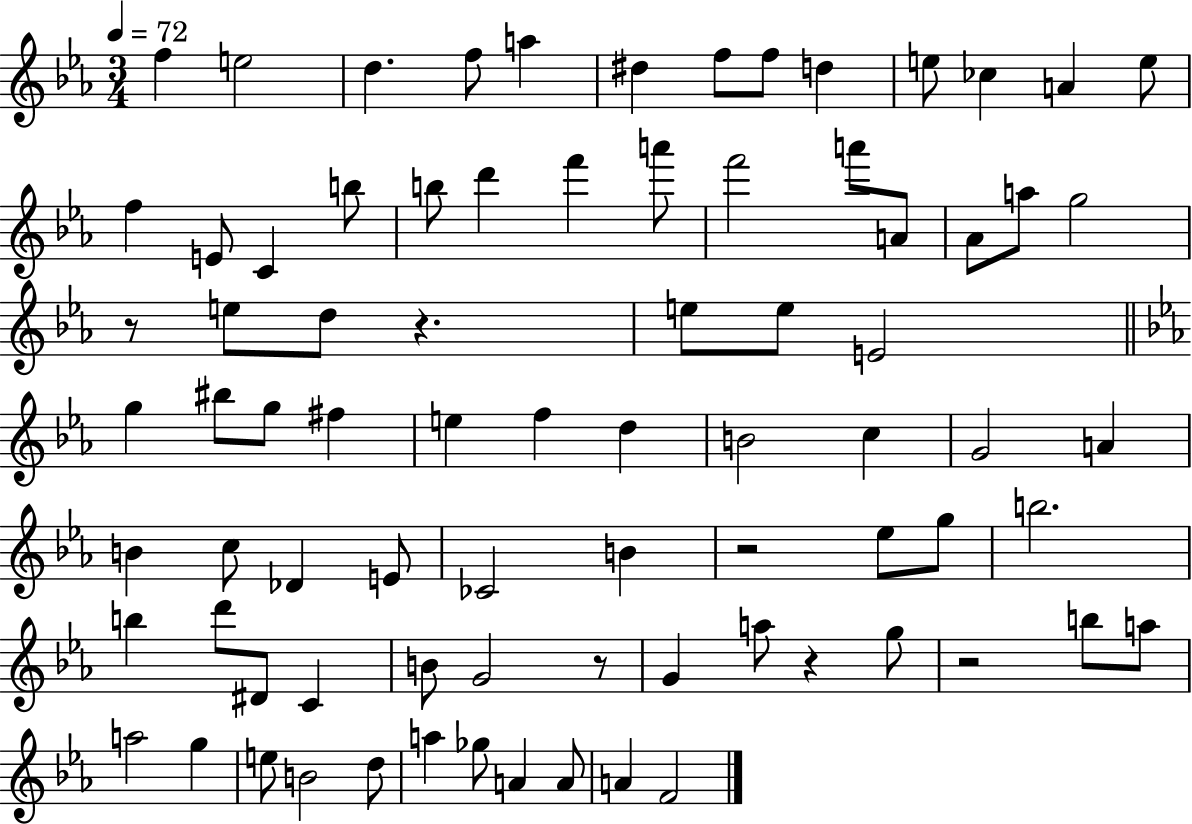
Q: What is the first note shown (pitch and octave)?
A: F5